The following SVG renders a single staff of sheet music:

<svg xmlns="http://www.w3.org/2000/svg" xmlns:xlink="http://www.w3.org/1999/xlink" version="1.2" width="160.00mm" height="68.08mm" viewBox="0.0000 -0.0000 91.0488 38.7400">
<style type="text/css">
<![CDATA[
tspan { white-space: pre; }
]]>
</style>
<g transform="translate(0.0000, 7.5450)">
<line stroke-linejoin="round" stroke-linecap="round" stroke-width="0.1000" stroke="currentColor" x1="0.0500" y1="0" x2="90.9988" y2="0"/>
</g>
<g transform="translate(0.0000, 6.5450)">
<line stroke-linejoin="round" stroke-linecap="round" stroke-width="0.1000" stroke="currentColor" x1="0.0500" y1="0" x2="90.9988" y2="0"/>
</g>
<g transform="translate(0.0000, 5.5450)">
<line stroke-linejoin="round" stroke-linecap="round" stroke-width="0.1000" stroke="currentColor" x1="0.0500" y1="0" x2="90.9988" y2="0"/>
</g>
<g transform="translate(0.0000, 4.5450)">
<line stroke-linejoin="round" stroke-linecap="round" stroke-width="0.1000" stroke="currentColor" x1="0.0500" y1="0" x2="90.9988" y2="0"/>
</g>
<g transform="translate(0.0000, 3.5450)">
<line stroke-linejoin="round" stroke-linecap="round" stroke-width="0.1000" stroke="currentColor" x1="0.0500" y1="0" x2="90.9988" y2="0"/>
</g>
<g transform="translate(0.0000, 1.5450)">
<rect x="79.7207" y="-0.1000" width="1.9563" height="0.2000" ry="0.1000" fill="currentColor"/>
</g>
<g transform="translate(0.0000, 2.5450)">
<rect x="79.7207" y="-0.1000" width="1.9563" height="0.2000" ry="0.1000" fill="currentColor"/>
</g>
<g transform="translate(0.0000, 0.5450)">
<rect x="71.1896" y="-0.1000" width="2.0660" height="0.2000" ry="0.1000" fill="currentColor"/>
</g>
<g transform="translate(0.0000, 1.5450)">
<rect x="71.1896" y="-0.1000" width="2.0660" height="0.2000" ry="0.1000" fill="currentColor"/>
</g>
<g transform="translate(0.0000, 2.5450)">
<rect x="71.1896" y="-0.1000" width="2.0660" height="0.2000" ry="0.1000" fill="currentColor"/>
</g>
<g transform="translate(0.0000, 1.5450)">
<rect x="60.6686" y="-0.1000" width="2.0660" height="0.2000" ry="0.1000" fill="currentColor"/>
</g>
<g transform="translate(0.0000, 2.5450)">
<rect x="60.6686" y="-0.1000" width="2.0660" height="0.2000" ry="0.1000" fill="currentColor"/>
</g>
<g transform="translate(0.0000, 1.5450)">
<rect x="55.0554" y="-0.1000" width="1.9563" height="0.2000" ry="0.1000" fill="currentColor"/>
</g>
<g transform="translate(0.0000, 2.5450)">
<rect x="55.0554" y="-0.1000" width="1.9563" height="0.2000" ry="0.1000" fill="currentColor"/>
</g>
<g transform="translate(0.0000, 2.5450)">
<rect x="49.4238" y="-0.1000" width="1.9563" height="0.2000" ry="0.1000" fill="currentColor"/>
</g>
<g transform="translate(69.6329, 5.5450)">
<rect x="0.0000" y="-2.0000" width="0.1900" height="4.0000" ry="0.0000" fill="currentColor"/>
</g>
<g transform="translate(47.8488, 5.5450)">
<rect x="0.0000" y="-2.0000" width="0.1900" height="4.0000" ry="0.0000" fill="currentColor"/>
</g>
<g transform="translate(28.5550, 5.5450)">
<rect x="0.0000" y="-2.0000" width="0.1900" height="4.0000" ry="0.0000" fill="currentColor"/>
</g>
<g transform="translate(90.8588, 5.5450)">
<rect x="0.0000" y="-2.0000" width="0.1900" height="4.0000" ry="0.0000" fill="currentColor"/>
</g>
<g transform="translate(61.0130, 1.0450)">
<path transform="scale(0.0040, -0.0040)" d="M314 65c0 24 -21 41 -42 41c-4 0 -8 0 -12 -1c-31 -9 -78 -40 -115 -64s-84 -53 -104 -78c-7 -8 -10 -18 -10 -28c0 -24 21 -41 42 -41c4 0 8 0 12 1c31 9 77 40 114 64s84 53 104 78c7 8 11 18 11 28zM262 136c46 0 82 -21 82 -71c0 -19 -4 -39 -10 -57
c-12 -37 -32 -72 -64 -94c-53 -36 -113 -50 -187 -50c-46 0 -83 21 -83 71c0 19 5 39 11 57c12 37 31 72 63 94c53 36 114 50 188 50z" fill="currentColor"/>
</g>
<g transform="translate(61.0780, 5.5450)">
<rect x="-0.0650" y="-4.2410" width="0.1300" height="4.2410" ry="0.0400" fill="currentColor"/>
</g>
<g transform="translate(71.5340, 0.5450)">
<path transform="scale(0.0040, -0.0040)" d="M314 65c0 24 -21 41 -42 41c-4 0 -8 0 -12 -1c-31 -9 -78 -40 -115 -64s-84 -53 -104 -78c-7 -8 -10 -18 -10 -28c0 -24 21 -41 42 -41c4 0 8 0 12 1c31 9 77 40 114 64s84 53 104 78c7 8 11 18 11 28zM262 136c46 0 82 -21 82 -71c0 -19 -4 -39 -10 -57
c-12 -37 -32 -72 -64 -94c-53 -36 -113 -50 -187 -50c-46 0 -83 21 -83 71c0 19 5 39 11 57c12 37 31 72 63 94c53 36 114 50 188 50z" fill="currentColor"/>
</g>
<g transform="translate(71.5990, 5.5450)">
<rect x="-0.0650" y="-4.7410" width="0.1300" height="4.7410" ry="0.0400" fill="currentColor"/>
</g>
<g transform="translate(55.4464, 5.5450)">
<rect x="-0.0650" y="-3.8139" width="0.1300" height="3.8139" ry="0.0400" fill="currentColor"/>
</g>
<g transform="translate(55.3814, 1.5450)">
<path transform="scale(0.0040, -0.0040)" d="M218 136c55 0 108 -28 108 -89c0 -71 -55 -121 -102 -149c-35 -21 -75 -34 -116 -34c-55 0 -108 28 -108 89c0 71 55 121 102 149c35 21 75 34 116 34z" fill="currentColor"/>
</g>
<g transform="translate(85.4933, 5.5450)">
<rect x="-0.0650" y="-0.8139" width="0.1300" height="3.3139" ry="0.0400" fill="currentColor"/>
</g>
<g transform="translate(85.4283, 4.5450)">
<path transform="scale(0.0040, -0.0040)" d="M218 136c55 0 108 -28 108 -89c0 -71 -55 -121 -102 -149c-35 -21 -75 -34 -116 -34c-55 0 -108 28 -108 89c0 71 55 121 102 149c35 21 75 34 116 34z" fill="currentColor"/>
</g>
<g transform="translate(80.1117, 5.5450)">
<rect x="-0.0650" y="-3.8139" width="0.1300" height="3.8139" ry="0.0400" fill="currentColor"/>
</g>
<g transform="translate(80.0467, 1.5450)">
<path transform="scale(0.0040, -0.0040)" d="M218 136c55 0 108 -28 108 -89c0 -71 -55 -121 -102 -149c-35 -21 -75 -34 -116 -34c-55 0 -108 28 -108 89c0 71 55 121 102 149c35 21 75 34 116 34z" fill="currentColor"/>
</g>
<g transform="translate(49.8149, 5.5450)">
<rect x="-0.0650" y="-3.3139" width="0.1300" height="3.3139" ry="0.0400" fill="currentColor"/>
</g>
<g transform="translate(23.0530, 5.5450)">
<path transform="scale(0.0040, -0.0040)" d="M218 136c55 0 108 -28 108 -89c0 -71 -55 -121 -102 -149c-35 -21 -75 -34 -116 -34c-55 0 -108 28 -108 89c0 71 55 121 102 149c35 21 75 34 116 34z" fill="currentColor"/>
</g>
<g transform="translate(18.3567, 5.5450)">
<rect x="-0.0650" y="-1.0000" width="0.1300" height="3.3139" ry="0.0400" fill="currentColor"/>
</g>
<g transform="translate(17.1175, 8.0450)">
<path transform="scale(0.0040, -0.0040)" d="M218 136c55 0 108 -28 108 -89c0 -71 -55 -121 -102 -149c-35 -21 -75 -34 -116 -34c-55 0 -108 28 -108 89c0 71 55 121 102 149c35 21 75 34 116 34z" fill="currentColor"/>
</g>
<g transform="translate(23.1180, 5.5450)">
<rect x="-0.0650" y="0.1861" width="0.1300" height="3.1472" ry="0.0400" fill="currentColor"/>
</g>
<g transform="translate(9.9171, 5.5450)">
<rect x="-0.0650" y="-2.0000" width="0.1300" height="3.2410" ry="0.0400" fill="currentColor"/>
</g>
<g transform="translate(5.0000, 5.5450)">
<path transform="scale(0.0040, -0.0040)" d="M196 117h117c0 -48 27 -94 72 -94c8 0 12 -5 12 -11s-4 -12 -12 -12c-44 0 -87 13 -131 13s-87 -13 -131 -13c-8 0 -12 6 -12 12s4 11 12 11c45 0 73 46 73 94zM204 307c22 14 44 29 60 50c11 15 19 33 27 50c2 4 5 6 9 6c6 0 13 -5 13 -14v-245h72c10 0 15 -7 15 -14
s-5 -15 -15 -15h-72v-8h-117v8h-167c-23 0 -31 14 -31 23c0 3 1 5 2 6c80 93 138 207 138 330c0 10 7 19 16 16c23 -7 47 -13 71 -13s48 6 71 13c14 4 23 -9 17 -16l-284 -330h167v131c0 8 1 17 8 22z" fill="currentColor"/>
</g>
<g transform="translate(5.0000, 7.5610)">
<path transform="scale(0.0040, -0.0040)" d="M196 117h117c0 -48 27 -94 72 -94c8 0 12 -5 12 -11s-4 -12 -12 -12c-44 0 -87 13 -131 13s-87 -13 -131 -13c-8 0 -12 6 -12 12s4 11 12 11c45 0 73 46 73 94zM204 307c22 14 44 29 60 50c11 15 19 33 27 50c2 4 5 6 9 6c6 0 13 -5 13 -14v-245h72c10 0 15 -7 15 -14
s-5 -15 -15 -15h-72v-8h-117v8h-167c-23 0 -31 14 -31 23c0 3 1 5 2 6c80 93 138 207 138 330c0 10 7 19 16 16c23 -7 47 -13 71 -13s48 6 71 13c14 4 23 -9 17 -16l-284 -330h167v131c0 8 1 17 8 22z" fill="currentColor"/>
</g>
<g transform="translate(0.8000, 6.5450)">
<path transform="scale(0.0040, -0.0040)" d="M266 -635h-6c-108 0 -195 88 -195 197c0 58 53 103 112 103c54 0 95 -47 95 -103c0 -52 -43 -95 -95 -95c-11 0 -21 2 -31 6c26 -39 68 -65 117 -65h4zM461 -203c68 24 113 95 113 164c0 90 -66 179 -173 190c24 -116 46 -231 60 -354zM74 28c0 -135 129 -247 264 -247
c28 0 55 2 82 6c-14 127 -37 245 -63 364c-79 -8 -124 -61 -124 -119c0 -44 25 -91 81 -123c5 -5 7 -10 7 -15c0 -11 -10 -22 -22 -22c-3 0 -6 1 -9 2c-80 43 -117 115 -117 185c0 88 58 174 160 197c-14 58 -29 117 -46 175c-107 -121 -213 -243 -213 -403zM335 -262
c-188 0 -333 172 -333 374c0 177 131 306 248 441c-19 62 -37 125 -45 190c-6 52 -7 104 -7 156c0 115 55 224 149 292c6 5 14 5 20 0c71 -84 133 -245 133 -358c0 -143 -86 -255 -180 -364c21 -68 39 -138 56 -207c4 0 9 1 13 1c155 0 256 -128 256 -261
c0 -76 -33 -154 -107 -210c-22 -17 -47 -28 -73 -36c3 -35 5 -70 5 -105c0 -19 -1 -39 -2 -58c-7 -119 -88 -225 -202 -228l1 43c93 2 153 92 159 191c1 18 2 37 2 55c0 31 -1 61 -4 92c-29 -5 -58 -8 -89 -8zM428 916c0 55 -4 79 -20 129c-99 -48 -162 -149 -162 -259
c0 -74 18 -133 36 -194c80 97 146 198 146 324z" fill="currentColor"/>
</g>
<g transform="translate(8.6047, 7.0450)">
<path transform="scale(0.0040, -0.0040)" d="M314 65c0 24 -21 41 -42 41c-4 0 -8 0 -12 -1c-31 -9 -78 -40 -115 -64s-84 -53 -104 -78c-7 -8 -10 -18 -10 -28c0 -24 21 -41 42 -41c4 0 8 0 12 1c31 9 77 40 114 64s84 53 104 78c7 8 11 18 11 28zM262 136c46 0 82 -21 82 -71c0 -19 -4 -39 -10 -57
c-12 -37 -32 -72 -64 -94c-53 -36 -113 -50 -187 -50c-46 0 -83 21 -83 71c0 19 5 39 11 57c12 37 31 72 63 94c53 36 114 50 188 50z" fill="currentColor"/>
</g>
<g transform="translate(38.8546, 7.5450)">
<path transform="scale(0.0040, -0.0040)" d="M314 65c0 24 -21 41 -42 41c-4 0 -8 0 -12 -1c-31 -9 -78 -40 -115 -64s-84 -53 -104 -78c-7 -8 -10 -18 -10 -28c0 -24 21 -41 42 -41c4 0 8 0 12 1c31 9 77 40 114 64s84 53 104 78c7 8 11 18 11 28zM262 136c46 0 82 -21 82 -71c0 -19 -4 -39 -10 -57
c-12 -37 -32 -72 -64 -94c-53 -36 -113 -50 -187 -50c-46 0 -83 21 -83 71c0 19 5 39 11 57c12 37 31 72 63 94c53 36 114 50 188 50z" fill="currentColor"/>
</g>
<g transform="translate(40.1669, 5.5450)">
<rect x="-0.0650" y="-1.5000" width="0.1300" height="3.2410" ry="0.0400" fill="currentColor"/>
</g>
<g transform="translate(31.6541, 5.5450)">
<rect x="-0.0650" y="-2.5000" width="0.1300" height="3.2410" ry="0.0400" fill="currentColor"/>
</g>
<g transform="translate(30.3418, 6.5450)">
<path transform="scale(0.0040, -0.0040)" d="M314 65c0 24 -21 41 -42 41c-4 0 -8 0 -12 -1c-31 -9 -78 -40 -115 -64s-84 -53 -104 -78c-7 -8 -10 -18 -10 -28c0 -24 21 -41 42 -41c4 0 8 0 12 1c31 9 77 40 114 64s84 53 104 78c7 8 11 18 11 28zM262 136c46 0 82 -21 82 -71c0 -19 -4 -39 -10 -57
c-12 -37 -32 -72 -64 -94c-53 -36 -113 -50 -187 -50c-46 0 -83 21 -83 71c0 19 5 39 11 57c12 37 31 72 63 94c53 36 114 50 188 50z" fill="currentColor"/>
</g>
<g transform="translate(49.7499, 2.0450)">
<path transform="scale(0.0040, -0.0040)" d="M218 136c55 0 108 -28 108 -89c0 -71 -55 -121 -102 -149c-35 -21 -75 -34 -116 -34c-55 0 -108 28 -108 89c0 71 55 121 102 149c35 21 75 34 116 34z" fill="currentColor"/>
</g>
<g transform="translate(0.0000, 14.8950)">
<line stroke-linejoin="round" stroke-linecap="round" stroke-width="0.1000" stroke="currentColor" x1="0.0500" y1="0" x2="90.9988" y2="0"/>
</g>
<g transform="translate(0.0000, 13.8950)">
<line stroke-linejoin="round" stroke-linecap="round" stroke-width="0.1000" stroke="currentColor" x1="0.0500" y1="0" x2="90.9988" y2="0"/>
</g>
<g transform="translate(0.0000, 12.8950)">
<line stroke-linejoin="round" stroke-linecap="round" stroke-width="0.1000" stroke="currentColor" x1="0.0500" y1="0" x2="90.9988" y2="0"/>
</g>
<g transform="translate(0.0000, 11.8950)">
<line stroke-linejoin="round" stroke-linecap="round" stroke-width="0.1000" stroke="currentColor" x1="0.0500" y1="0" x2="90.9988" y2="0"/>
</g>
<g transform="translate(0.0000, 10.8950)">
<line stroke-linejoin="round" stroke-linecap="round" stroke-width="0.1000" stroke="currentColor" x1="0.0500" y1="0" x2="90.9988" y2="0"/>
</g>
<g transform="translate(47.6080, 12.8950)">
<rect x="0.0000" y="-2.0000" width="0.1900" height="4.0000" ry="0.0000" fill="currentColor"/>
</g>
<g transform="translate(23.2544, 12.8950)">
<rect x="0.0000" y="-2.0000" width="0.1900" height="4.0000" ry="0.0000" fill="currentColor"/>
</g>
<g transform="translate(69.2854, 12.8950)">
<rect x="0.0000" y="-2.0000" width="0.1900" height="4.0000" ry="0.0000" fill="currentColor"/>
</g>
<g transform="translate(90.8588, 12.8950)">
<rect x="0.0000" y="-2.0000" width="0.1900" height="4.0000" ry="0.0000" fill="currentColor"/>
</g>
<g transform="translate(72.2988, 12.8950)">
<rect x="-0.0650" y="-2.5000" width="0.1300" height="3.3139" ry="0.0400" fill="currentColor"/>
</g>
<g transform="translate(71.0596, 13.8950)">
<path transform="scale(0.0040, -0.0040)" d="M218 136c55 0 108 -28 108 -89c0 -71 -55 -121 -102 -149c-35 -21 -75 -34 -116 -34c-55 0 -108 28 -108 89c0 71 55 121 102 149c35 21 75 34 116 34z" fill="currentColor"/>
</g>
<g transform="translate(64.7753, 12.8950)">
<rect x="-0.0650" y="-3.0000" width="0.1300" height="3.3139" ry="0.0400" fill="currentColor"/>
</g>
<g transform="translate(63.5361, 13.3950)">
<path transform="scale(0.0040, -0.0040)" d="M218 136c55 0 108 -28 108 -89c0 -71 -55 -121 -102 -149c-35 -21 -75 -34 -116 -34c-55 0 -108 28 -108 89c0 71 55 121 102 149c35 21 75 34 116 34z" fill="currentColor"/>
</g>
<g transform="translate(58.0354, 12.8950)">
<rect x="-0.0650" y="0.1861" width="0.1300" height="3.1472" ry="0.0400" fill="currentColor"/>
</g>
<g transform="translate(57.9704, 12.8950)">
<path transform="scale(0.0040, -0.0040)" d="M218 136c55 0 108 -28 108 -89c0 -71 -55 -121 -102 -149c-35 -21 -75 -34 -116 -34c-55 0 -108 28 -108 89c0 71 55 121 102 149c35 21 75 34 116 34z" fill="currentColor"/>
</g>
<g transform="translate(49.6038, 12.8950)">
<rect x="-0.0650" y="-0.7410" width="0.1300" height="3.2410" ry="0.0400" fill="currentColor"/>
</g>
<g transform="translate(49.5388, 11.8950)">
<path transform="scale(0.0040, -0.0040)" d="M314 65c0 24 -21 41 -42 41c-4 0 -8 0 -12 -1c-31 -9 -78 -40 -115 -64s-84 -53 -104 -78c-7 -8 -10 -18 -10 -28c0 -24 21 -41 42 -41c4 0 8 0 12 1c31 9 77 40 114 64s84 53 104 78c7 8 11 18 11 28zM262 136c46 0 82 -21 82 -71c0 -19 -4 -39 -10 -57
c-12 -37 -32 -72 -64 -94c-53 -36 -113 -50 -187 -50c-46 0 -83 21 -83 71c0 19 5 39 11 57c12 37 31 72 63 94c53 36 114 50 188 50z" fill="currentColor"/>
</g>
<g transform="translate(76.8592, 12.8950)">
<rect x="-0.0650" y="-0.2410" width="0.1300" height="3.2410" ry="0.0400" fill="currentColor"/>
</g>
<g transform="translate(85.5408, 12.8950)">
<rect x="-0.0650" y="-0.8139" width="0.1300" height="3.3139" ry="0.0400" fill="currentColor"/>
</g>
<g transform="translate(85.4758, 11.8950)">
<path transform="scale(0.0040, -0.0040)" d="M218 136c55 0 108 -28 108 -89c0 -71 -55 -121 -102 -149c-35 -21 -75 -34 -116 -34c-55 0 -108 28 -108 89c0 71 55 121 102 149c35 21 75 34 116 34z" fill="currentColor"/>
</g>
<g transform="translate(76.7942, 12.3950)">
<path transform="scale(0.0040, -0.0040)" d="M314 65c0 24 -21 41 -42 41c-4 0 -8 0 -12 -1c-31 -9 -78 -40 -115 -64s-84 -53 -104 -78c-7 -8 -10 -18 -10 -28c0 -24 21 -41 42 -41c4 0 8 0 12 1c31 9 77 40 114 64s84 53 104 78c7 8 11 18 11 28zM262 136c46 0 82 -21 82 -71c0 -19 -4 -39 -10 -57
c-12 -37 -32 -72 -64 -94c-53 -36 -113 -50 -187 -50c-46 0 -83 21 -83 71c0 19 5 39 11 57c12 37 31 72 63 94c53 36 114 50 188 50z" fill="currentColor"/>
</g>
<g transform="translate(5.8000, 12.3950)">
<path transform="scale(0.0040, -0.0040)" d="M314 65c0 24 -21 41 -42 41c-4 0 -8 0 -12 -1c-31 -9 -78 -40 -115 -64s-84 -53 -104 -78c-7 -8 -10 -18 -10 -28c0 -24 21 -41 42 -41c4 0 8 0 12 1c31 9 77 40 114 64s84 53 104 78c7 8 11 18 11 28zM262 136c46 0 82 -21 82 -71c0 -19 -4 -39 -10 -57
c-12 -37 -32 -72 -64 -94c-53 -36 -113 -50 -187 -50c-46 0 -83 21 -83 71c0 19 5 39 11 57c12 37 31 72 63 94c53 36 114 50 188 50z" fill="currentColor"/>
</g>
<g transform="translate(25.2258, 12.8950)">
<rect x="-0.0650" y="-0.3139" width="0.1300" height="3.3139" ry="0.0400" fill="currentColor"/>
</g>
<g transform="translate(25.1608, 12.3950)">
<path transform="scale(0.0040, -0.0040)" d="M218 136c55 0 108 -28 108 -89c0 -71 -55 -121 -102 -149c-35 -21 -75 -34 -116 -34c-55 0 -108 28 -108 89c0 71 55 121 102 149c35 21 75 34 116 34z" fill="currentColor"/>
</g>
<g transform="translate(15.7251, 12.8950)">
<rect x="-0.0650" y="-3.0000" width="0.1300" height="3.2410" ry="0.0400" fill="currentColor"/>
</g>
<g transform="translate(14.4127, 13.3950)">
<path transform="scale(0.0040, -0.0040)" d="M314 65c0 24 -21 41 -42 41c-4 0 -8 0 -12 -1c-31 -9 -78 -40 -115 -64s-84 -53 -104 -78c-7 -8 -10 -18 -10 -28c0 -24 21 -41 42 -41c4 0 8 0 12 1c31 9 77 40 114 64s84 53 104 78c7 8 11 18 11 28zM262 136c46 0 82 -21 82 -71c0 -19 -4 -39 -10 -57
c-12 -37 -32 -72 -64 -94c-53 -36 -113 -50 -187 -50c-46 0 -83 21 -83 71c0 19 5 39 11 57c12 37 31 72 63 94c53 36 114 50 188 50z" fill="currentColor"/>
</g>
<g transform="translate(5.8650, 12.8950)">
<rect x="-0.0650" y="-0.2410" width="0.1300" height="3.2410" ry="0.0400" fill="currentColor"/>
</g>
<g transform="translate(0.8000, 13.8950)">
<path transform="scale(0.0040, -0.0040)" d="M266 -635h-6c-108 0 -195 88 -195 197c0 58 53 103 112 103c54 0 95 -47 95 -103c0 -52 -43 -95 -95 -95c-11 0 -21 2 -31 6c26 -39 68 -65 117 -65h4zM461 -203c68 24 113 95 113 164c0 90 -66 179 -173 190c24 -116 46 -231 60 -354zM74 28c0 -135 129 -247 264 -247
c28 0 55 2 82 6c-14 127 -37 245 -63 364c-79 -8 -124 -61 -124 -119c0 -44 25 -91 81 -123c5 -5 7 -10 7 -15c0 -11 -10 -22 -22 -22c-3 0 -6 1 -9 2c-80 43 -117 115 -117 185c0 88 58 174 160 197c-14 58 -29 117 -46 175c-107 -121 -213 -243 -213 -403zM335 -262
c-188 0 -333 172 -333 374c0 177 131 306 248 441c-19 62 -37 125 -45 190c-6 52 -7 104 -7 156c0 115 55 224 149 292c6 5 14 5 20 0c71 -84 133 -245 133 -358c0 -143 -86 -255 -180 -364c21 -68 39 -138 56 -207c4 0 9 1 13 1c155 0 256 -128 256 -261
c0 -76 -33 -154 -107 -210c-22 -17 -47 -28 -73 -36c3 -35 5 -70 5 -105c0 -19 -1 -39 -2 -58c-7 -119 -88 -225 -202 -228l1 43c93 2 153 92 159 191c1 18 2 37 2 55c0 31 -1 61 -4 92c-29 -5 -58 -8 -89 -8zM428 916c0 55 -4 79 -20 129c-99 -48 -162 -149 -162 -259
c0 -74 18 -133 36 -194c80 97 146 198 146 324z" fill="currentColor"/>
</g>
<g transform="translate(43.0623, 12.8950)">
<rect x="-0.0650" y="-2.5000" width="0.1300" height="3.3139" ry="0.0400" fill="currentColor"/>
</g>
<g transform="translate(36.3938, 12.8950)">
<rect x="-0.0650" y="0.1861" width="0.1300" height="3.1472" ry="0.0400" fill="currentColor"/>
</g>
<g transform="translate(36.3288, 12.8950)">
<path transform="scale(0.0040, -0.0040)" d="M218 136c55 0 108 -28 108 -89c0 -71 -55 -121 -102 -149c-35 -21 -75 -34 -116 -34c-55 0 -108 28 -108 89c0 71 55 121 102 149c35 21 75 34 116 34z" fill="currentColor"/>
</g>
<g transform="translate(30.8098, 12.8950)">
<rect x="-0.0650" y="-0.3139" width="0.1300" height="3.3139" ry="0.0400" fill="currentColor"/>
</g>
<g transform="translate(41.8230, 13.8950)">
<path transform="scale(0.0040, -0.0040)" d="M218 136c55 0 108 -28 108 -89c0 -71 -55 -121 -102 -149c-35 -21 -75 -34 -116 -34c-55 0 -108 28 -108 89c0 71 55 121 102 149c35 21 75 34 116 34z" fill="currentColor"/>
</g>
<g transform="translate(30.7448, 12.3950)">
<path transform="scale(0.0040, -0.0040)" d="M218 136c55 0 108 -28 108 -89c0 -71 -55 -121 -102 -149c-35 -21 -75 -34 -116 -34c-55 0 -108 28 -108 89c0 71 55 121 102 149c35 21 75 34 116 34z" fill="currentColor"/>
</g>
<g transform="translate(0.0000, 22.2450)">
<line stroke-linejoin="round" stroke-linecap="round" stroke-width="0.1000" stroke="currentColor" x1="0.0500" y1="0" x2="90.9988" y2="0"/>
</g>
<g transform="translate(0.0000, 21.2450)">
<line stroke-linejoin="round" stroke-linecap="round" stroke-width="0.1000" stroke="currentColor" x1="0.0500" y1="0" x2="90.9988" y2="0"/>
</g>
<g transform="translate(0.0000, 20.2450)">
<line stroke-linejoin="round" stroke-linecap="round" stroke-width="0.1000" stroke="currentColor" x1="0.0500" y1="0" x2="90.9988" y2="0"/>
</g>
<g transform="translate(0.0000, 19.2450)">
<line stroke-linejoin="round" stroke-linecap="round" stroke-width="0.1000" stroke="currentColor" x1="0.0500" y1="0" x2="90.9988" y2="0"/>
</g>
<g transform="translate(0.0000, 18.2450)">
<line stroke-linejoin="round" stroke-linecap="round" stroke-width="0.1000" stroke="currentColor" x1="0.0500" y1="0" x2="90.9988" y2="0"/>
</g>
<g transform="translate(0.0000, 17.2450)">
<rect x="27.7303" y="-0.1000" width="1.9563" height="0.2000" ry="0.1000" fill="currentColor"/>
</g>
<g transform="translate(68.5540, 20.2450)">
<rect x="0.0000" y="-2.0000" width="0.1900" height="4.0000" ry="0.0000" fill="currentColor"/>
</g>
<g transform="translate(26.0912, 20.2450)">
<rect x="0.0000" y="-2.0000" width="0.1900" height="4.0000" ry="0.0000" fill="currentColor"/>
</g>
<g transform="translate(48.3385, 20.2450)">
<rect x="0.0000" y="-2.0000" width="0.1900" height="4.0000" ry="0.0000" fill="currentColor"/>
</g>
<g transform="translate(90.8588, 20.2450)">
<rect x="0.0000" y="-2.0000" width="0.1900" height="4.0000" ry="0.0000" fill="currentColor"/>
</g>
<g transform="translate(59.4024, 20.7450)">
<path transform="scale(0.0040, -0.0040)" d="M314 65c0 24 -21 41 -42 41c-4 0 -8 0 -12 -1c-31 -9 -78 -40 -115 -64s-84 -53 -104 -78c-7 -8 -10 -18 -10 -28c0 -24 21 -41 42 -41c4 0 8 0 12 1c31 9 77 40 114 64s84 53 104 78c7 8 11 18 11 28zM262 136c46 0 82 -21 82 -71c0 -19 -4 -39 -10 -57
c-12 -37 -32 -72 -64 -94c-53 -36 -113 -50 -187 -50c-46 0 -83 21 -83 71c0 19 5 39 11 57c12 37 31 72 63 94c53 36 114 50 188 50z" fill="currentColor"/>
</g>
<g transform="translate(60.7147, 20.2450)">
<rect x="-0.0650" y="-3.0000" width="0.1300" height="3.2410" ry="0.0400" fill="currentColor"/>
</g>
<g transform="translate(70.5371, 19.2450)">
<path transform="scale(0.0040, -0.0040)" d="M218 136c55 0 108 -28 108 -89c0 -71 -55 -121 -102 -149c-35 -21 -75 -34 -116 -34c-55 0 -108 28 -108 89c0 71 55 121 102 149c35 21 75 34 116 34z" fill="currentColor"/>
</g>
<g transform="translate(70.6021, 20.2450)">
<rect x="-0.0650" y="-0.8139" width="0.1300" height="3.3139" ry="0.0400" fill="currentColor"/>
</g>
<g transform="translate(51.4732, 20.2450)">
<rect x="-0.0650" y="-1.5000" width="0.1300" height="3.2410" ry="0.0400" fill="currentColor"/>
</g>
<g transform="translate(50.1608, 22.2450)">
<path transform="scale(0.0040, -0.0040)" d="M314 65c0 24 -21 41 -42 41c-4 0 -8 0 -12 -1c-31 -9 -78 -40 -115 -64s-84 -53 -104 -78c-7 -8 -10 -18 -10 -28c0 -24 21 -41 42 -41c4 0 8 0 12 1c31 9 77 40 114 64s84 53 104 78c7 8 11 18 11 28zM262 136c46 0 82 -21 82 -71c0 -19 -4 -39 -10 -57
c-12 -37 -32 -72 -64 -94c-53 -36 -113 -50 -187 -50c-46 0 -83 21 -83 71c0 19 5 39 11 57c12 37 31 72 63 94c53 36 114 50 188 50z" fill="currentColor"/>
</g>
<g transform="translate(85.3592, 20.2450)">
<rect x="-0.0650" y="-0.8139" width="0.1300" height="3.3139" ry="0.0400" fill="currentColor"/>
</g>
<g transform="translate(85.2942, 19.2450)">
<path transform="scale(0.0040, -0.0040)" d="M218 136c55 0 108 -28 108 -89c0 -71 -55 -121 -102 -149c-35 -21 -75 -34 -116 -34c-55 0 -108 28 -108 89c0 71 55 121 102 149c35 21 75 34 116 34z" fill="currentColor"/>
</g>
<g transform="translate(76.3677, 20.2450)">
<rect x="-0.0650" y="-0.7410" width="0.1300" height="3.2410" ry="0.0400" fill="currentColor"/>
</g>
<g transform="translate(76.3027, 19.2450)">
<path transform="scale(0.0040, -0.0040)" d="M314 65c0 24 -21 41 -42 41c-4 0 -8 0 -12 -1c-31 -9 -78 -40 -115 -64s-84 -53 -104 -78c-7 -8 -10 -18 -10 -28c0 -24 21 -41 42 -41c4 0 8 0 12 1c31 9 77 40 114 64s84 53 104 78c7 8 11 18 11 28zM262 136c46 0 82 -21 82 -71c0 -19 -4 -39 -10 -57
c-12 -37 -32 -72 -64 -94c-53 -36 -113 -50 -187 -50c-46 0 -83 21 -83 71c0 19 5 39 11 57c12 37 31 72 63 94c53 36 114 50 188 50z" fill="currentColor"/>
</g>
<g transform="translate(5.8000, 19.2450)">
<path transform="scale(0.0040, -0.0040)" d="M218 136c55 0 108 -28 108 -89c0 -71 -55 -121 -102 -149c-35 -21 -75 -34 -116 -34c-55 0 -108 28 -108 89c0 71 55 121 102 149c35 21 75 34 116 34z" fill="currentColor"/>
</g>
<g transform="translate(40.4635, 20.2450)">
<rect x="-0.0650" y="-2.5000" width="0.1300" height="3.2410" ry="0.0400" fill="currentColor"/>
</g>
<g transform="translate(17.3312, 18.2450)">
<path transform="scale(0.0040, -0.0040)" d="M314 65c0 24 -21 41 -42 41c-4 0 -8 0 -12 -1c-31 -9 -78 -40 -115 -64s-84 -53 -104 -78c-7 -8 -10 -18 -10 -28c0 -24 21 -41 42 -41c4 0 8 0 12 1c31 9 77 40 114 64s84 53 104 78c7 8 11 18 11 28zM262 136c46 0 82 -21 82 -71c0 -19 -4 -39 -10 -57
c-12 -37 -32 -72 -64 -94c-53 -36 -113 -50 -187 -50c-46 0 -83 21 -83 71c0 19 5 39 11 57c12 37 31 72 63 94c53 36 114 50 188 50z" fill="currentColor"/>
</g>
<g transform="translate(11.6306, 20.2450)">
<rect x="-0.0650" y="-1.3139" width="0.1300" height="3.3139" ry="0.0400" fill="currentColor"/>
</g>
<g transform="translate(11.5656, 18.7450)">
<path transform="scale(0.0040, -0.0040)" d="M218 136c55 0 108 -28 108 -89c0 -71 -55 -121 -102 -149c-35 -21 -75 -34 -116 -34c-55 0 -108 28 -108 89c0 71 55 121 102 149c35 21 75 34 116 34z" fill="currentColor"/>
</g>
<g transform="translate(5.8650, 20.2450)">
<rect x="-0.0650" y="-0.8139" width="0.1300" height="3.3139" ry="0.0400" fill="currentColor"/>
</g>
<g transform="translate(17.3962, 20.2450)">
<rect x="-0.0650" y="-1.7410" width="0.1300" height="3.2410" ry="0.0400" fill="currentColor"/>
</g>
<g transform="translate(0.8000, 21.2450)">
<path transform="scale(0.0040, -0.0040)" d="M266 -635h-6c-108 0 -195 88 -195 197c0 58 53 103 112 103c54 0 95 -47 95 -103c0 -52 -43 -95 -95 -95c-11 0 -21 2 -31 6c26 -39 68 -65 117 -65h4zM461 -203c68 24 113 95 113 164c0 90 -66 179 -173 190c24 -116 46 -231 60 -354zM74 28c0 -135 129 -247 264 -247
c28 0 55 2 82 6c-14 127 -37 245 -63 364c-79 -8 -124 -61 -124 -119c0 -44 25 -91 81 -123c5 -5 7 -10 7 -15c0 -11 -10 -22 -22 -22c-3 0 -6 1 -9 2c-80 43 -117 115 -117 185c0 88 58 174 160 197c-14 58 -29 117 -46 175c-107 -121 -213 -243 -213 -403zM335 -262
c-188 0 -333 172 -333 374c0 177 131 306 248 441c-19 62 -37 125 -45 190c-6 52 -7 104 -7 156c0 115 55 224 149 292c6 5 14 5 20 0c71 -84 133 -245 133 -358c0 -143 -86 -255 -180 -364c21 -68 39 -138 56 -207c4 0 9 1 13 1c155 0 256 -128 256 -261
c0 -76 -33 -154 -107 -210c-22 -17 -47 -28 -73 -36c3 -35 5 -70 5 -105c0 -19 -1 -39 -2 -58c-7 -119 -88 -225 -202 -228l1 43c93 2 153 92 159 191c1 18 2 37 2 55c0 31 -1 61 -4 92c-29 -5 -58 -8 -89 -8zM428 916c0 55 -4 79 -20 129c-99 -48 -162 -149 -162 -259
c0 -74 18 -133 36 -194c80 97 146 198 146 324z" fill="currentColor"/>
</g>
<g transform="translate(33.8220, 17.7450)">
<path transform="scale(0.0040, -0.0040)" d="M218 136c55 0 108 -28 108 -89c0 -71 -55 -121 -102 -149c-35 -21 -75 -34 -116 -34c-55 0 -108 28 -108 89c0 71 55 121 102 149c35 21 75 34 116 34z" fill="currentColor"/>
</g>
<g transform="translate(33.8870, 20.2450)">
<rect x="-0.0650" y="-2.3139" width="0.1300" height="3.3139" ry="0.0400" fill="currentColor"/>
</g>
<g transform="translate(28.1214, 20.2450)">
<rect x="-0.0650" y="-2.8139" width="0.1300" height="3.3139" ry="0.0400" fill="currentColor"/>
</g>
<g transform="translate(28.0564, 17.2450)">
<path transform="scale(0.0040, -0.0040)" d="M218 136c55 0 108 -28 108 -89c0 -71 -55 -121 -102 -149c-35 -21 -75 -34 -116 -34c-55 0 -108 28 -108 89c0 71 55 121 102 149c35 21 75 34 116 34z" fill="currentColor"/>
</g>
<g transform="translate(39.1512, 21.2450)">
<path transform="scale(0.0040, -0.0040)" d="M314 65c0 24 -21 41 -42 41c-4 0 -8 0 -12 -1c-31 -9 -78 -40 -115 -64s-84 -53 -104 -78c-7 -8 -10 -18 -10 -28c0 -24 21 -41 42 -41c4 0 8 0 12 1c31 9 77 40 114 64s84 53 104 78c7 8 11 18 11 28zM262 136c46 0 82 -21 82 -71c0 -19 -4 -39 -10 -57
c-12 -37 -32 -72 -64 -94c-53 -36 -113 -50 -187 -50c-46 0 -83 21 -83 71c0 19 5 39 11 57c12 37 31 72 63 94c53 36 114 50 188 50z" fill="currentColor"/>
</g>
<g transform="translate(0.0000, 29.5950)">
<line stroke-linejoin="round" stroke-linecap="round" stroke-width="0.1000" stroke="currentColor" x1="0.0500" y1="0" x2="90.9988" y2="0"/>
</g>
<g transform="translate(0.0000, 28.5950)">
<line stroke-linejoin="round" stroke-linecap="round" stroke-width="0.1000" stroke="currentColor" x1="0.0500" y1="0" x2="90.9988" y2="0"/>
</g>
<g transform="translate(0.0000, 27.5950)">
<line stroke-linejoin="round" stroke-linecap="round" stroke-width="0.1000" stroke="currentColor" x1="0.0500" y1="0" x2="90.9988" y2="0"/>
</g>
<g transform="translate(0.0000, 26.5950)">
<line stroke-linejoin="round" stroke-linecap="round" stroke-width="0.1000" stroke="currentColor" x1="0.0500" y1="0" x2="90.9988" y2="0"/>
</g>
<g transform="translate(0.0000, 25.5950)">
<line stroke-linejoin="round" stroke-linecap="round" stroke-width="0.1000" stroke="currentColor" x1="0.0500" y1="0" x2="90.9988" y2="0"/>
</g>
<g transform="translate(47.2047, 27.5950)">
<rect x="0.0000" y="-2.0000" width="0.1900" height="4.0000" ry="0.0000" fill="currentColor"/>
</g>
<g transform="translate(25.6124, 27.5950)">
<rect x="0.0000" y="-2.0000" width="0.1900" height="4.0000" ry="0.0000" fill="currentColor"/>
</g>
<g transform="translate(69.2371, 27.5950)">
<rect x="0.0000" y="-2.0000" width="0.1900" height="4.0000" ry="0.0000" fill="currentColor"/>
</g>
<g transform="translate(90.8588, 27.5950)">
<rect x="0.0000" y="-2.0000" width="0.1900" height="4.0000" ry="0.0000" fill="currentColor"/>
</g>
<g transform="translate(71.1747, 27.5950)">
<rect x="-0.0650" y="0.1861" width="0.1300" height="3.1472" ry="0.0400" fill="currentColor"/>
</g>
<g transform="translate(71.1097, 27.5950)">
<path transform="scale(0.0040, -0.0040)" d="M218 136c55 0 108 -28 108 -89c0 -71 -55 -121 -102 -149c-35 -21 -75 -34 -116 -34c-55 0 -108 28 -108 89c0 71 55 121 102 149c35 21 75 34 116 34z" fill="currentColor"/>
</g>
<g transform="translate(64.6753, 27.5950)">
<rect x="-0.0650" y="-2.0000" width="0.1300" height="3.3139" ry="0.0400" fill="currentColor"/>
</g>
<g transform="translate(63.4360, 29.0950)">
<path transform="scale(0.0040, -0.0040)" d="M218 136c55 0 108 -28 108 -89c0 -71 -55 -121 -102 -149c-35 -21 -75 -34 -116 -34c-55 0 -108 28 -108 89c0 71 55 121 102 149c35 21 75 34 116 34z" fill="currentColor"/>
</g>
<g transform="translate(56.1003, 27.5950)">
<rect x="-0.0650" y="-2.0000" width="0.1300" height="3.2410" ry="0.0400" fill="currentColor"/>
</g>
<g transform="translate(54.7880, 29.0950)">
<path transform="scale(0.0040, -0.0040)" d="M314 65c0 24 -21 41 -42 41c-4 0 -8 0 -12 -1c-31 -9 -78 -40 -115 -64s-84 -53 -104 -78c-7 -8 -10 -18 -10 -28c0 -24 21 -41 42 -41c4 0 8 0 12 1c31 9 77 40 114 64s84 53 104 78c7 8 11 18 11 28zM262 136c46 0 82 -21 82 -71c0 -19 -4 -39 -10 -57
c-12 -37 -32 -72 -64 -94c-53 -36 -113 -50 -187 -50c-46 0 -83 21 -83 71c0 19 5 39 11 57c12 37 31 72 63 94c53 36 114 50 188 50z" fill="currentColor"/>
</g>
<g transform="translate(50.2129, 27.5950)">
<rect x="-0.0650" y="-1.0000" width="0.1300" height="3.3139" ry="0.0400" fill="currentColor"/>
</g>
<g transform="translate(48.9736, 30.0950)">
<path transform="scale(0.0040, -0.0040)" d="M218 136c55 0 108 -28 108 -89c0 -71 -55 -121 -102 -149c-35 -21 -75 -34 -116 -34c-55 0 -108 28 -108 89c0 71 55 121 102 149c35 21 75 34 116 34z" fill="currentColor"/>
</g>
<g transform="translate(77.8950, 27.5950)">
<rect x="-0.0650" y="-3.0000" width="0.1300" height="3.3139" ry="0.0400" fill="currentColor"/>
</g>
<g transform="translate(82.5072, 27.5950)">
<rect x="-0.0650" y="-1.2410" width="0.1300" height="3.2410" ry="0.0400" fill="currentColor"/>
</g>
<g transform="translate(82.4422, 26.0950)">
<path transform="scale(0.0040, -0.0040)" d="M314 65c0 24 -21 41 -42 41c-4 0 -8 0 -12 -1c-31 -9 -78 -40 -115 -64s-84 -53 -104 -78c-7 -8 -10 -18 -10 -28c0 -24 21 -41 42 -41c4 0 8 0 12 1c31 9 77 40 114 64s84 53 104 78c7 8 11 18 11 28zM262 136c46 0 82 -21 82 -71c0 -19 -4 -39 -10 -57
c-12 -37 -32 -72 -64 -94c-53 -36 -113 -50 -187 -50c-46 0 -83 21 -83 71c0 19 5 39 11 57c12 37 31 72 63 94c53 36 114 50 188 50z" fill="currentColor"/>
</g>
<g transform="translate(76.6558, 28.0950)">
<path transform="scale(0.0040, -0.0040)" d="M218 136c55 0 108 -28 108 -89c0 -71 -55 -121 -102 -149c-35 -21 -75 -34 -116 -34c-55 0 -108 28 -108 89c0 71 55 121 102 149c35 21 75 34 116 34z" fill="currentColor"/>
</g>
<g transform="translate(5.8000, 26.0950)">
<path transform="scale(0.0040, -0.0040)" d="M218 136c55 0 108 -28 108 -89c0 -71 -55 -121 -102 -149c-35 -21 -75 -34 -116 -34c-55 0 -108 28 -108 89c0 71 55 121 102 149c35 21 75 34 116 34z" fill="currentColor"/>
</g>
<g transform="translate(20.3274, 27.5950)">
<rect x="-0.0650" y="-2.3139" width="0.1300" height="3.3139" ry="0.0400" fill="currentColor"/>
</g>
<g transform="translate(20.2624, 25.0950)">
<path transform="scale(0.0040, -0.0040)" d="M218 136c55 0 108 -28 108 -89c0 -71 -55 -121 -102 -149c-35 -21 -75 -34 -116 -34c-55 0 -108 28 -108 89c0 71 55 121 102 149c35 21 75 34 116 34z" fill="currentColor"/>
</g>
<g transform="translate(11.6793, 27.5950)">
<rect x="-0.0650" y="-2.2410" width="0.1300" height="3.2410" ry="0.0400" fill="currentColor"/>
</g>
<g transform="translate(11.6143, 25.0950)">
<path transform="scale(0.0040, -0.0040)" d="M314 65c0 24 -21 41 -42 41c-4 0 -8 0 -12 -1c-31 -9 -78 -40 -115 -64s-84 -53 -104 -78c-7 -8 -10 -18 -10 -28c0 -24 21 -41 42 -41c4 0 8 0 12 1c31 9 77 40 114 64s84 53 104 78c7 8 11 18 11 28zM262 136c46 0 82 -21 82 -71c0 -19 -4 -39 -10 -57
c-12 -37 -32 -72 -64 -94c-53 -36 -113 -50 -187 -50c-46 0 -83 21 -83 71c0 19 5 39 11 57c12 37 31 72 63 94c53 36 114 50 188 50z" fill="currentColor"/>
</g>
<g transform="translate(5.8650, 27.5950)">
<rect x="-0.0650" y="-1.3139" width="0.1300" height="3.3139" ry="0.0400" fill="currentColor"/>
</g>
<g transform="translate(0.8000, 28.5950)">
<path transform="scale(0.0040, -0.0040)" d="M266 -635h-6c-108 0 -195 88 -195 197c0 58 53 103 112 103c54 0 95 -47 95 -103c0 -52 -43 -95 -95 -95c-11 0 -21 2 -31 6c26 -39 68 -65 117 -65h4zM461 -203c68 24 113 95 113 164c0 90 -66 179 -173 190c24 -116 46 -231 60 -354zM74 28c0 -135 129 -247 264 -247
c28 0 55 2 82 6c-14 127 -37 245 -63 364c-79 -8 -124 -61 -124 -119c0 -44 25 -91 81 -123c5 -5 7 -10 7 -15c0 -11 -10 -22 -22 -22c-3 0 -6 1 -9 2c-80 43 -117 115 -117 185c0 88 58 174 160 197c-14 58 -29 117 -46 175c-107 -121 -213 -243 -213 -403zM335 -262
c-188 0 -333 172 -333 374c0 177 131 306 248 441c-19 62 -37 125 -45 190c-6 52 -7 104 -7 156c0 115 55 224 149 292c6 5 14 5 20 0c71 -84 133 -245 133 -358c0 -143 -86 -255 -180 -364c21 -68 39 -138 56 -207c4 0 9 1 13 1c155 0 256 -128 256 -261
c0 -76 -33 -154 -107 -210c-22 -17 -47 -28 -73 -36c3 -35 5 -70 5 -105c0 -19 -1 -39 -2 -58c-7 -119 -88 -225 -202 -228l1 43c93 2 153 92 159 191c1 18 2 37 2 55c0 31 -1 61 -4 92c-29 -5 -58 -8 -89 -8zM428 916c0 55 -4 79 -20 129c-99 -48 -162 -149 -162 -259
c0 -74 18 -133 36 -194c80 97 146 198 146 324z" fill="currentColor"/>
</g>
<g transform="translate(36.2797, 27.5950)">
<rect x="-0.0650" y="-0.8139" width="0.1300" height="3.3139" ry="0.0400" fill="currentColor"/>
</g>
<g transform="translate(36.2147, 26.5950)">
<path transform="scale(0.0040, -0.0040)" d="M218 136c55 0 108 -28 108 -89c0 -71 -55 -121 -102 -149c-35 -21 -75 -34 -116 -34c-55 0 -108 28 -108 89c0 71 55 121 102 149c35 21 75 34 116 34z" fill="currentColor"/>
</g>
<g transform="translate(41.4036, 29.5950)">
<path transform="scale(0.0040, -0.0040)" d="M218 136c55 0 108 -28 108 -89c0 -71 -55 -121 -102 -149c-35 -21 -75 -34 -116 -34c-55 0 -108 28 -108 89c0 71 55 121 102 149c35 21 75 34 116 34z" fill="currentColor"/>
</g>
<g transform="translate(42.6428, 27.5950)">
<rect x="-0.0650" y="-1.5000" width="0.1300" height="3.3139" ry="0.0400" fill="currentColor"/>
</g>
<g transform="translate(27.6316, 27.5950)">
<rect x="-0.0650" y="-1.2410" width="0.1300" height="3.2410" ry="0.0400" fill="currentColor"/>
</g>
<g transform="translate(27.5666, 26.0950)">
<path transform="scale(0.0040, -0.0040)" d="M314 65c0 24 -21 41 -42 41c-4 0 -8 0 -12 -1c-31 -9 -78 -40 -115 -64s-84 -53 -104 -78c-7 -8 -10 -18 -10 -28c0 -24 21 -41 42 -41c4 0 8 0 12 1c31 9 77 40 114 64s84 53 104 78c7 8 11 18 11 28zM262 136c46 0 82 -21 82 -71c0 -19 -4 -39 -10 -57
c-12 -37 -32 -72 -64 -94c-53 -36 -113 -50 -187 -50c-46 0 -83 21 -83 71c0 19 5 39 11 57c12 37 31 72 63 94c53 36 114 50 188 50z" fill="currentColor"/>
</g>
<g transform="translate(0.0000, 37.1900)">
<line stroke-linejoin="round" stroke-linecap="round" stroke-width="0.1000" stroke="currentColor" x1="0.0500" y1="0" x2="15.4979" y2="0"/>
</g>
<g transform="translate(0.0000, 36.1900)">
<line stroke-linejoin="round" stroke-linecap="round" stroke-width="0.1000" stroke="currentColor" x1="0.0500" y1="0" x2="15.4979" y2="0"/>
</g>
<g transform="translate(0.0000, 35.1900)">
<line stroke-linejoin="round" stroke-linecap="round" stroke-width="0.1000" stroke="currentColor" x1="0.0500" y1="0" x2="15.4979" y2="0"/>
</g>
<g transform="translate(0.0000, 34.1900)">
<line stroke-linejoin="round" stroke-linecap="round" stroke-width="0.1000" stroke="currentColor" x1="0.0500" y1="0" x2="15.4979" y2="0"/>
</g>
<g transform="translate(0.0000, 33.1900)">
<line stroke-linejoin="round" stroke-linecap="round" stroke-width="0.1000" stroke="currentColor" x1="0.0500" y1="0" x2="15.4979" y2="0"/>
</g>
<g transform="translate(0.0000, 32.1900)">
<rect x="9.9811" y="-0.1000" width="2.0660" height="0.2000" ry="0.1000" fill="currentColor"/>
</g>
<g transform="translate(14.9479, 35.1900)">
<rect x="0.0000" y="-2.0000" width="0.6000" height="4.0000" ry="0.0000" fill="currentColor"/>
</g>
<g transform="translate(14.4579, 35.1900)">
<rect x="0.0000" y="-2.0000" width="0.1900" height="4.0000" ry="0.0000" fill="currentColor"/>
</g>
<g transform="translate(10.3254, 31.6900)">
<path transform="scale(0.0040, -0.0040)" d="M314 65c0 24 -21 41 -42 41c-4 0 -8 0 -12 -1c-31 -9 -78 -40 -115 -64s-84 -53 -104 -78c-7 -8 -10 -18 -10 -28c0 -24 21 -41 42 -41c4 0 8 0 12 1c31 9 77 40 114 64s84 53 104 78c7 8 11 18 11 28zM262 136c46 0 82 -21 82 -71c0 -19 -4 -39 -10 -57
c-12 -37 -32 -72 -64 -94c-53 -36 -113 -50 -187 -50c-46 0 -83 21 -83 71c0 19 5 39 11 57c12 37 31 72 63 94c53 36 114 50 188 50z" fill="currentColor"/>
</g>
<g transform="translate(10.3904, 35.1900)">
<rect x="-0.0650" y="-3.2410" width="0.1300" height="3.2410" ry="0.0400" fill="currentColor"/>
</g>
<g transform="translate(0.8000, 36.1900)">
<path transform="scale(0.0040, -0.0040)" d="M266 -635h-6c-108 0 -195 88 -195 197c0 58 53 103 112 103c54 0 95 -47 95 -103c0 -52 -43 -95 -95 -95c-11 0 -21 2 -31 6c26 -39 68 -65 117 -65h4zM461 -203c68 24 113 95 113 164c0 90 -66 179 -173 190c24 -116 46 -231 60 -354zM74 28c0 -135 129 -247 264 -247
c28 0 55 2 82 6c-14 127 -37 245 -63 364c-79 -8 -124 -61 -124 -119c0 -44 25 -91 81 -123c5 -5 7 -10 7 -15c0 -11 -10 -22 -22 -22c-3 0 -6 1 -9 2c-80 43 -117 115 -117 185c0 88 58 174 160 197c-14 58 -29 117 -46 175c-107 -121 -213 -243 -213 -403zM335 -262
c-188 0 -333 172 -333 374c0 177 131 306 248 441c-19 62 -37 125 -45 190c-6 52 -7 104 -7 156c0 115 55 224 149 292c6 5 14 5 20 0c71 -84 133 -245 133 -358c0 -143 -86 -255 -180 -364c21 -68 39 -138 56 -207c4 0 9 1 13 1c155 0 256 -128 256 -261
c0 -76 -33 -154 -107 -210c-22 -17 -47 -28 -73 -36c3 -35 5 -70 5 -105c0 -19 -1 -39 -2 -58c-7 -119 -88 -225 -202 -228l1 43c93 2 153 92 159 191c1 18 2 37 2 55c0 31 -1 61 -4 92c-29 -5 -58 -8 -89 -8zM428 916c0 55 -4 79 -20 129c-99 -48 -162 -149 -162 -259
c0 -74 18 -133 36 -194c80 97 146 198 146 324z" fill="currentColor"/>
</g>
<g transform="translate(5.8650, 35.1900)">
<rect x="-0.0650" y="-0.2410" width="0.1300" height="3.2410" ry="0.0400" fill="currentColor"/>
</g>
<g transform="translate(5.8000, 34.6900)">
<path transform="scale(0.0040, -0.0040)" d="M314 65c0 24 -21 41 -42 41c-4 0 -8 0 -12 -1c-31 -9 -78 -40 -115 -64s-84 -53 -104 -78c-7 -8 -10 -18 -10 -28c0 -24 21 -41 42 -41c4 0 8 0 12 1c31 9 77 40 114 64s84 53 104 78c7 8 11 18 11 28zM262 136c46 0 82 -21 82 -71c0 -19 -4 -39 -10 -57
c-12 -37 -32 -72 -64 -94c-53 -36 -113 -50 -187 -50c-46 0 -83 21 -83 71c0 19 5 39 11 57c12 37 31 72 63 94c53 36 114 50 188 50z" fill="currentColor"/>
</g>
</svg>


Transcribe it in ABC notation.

X:1
T:
M:4/4
L:1/8
K:C
F4 D2 B2 | G4 E4 | b2 c'2 d'4 | e'4 c'2 d2 |
c4 A4 | c2 c2 B2 G2 | d4 B2 A2 | G2 c4 d2 |
d2 e2 f4 | a2 g2 G4 | E4 A4 | d2 d4 d2 |
e2 g4 g2 | e4 d2 E2 | D2 F4 F2 | B2 A2 e4 |
c4 b4 |]